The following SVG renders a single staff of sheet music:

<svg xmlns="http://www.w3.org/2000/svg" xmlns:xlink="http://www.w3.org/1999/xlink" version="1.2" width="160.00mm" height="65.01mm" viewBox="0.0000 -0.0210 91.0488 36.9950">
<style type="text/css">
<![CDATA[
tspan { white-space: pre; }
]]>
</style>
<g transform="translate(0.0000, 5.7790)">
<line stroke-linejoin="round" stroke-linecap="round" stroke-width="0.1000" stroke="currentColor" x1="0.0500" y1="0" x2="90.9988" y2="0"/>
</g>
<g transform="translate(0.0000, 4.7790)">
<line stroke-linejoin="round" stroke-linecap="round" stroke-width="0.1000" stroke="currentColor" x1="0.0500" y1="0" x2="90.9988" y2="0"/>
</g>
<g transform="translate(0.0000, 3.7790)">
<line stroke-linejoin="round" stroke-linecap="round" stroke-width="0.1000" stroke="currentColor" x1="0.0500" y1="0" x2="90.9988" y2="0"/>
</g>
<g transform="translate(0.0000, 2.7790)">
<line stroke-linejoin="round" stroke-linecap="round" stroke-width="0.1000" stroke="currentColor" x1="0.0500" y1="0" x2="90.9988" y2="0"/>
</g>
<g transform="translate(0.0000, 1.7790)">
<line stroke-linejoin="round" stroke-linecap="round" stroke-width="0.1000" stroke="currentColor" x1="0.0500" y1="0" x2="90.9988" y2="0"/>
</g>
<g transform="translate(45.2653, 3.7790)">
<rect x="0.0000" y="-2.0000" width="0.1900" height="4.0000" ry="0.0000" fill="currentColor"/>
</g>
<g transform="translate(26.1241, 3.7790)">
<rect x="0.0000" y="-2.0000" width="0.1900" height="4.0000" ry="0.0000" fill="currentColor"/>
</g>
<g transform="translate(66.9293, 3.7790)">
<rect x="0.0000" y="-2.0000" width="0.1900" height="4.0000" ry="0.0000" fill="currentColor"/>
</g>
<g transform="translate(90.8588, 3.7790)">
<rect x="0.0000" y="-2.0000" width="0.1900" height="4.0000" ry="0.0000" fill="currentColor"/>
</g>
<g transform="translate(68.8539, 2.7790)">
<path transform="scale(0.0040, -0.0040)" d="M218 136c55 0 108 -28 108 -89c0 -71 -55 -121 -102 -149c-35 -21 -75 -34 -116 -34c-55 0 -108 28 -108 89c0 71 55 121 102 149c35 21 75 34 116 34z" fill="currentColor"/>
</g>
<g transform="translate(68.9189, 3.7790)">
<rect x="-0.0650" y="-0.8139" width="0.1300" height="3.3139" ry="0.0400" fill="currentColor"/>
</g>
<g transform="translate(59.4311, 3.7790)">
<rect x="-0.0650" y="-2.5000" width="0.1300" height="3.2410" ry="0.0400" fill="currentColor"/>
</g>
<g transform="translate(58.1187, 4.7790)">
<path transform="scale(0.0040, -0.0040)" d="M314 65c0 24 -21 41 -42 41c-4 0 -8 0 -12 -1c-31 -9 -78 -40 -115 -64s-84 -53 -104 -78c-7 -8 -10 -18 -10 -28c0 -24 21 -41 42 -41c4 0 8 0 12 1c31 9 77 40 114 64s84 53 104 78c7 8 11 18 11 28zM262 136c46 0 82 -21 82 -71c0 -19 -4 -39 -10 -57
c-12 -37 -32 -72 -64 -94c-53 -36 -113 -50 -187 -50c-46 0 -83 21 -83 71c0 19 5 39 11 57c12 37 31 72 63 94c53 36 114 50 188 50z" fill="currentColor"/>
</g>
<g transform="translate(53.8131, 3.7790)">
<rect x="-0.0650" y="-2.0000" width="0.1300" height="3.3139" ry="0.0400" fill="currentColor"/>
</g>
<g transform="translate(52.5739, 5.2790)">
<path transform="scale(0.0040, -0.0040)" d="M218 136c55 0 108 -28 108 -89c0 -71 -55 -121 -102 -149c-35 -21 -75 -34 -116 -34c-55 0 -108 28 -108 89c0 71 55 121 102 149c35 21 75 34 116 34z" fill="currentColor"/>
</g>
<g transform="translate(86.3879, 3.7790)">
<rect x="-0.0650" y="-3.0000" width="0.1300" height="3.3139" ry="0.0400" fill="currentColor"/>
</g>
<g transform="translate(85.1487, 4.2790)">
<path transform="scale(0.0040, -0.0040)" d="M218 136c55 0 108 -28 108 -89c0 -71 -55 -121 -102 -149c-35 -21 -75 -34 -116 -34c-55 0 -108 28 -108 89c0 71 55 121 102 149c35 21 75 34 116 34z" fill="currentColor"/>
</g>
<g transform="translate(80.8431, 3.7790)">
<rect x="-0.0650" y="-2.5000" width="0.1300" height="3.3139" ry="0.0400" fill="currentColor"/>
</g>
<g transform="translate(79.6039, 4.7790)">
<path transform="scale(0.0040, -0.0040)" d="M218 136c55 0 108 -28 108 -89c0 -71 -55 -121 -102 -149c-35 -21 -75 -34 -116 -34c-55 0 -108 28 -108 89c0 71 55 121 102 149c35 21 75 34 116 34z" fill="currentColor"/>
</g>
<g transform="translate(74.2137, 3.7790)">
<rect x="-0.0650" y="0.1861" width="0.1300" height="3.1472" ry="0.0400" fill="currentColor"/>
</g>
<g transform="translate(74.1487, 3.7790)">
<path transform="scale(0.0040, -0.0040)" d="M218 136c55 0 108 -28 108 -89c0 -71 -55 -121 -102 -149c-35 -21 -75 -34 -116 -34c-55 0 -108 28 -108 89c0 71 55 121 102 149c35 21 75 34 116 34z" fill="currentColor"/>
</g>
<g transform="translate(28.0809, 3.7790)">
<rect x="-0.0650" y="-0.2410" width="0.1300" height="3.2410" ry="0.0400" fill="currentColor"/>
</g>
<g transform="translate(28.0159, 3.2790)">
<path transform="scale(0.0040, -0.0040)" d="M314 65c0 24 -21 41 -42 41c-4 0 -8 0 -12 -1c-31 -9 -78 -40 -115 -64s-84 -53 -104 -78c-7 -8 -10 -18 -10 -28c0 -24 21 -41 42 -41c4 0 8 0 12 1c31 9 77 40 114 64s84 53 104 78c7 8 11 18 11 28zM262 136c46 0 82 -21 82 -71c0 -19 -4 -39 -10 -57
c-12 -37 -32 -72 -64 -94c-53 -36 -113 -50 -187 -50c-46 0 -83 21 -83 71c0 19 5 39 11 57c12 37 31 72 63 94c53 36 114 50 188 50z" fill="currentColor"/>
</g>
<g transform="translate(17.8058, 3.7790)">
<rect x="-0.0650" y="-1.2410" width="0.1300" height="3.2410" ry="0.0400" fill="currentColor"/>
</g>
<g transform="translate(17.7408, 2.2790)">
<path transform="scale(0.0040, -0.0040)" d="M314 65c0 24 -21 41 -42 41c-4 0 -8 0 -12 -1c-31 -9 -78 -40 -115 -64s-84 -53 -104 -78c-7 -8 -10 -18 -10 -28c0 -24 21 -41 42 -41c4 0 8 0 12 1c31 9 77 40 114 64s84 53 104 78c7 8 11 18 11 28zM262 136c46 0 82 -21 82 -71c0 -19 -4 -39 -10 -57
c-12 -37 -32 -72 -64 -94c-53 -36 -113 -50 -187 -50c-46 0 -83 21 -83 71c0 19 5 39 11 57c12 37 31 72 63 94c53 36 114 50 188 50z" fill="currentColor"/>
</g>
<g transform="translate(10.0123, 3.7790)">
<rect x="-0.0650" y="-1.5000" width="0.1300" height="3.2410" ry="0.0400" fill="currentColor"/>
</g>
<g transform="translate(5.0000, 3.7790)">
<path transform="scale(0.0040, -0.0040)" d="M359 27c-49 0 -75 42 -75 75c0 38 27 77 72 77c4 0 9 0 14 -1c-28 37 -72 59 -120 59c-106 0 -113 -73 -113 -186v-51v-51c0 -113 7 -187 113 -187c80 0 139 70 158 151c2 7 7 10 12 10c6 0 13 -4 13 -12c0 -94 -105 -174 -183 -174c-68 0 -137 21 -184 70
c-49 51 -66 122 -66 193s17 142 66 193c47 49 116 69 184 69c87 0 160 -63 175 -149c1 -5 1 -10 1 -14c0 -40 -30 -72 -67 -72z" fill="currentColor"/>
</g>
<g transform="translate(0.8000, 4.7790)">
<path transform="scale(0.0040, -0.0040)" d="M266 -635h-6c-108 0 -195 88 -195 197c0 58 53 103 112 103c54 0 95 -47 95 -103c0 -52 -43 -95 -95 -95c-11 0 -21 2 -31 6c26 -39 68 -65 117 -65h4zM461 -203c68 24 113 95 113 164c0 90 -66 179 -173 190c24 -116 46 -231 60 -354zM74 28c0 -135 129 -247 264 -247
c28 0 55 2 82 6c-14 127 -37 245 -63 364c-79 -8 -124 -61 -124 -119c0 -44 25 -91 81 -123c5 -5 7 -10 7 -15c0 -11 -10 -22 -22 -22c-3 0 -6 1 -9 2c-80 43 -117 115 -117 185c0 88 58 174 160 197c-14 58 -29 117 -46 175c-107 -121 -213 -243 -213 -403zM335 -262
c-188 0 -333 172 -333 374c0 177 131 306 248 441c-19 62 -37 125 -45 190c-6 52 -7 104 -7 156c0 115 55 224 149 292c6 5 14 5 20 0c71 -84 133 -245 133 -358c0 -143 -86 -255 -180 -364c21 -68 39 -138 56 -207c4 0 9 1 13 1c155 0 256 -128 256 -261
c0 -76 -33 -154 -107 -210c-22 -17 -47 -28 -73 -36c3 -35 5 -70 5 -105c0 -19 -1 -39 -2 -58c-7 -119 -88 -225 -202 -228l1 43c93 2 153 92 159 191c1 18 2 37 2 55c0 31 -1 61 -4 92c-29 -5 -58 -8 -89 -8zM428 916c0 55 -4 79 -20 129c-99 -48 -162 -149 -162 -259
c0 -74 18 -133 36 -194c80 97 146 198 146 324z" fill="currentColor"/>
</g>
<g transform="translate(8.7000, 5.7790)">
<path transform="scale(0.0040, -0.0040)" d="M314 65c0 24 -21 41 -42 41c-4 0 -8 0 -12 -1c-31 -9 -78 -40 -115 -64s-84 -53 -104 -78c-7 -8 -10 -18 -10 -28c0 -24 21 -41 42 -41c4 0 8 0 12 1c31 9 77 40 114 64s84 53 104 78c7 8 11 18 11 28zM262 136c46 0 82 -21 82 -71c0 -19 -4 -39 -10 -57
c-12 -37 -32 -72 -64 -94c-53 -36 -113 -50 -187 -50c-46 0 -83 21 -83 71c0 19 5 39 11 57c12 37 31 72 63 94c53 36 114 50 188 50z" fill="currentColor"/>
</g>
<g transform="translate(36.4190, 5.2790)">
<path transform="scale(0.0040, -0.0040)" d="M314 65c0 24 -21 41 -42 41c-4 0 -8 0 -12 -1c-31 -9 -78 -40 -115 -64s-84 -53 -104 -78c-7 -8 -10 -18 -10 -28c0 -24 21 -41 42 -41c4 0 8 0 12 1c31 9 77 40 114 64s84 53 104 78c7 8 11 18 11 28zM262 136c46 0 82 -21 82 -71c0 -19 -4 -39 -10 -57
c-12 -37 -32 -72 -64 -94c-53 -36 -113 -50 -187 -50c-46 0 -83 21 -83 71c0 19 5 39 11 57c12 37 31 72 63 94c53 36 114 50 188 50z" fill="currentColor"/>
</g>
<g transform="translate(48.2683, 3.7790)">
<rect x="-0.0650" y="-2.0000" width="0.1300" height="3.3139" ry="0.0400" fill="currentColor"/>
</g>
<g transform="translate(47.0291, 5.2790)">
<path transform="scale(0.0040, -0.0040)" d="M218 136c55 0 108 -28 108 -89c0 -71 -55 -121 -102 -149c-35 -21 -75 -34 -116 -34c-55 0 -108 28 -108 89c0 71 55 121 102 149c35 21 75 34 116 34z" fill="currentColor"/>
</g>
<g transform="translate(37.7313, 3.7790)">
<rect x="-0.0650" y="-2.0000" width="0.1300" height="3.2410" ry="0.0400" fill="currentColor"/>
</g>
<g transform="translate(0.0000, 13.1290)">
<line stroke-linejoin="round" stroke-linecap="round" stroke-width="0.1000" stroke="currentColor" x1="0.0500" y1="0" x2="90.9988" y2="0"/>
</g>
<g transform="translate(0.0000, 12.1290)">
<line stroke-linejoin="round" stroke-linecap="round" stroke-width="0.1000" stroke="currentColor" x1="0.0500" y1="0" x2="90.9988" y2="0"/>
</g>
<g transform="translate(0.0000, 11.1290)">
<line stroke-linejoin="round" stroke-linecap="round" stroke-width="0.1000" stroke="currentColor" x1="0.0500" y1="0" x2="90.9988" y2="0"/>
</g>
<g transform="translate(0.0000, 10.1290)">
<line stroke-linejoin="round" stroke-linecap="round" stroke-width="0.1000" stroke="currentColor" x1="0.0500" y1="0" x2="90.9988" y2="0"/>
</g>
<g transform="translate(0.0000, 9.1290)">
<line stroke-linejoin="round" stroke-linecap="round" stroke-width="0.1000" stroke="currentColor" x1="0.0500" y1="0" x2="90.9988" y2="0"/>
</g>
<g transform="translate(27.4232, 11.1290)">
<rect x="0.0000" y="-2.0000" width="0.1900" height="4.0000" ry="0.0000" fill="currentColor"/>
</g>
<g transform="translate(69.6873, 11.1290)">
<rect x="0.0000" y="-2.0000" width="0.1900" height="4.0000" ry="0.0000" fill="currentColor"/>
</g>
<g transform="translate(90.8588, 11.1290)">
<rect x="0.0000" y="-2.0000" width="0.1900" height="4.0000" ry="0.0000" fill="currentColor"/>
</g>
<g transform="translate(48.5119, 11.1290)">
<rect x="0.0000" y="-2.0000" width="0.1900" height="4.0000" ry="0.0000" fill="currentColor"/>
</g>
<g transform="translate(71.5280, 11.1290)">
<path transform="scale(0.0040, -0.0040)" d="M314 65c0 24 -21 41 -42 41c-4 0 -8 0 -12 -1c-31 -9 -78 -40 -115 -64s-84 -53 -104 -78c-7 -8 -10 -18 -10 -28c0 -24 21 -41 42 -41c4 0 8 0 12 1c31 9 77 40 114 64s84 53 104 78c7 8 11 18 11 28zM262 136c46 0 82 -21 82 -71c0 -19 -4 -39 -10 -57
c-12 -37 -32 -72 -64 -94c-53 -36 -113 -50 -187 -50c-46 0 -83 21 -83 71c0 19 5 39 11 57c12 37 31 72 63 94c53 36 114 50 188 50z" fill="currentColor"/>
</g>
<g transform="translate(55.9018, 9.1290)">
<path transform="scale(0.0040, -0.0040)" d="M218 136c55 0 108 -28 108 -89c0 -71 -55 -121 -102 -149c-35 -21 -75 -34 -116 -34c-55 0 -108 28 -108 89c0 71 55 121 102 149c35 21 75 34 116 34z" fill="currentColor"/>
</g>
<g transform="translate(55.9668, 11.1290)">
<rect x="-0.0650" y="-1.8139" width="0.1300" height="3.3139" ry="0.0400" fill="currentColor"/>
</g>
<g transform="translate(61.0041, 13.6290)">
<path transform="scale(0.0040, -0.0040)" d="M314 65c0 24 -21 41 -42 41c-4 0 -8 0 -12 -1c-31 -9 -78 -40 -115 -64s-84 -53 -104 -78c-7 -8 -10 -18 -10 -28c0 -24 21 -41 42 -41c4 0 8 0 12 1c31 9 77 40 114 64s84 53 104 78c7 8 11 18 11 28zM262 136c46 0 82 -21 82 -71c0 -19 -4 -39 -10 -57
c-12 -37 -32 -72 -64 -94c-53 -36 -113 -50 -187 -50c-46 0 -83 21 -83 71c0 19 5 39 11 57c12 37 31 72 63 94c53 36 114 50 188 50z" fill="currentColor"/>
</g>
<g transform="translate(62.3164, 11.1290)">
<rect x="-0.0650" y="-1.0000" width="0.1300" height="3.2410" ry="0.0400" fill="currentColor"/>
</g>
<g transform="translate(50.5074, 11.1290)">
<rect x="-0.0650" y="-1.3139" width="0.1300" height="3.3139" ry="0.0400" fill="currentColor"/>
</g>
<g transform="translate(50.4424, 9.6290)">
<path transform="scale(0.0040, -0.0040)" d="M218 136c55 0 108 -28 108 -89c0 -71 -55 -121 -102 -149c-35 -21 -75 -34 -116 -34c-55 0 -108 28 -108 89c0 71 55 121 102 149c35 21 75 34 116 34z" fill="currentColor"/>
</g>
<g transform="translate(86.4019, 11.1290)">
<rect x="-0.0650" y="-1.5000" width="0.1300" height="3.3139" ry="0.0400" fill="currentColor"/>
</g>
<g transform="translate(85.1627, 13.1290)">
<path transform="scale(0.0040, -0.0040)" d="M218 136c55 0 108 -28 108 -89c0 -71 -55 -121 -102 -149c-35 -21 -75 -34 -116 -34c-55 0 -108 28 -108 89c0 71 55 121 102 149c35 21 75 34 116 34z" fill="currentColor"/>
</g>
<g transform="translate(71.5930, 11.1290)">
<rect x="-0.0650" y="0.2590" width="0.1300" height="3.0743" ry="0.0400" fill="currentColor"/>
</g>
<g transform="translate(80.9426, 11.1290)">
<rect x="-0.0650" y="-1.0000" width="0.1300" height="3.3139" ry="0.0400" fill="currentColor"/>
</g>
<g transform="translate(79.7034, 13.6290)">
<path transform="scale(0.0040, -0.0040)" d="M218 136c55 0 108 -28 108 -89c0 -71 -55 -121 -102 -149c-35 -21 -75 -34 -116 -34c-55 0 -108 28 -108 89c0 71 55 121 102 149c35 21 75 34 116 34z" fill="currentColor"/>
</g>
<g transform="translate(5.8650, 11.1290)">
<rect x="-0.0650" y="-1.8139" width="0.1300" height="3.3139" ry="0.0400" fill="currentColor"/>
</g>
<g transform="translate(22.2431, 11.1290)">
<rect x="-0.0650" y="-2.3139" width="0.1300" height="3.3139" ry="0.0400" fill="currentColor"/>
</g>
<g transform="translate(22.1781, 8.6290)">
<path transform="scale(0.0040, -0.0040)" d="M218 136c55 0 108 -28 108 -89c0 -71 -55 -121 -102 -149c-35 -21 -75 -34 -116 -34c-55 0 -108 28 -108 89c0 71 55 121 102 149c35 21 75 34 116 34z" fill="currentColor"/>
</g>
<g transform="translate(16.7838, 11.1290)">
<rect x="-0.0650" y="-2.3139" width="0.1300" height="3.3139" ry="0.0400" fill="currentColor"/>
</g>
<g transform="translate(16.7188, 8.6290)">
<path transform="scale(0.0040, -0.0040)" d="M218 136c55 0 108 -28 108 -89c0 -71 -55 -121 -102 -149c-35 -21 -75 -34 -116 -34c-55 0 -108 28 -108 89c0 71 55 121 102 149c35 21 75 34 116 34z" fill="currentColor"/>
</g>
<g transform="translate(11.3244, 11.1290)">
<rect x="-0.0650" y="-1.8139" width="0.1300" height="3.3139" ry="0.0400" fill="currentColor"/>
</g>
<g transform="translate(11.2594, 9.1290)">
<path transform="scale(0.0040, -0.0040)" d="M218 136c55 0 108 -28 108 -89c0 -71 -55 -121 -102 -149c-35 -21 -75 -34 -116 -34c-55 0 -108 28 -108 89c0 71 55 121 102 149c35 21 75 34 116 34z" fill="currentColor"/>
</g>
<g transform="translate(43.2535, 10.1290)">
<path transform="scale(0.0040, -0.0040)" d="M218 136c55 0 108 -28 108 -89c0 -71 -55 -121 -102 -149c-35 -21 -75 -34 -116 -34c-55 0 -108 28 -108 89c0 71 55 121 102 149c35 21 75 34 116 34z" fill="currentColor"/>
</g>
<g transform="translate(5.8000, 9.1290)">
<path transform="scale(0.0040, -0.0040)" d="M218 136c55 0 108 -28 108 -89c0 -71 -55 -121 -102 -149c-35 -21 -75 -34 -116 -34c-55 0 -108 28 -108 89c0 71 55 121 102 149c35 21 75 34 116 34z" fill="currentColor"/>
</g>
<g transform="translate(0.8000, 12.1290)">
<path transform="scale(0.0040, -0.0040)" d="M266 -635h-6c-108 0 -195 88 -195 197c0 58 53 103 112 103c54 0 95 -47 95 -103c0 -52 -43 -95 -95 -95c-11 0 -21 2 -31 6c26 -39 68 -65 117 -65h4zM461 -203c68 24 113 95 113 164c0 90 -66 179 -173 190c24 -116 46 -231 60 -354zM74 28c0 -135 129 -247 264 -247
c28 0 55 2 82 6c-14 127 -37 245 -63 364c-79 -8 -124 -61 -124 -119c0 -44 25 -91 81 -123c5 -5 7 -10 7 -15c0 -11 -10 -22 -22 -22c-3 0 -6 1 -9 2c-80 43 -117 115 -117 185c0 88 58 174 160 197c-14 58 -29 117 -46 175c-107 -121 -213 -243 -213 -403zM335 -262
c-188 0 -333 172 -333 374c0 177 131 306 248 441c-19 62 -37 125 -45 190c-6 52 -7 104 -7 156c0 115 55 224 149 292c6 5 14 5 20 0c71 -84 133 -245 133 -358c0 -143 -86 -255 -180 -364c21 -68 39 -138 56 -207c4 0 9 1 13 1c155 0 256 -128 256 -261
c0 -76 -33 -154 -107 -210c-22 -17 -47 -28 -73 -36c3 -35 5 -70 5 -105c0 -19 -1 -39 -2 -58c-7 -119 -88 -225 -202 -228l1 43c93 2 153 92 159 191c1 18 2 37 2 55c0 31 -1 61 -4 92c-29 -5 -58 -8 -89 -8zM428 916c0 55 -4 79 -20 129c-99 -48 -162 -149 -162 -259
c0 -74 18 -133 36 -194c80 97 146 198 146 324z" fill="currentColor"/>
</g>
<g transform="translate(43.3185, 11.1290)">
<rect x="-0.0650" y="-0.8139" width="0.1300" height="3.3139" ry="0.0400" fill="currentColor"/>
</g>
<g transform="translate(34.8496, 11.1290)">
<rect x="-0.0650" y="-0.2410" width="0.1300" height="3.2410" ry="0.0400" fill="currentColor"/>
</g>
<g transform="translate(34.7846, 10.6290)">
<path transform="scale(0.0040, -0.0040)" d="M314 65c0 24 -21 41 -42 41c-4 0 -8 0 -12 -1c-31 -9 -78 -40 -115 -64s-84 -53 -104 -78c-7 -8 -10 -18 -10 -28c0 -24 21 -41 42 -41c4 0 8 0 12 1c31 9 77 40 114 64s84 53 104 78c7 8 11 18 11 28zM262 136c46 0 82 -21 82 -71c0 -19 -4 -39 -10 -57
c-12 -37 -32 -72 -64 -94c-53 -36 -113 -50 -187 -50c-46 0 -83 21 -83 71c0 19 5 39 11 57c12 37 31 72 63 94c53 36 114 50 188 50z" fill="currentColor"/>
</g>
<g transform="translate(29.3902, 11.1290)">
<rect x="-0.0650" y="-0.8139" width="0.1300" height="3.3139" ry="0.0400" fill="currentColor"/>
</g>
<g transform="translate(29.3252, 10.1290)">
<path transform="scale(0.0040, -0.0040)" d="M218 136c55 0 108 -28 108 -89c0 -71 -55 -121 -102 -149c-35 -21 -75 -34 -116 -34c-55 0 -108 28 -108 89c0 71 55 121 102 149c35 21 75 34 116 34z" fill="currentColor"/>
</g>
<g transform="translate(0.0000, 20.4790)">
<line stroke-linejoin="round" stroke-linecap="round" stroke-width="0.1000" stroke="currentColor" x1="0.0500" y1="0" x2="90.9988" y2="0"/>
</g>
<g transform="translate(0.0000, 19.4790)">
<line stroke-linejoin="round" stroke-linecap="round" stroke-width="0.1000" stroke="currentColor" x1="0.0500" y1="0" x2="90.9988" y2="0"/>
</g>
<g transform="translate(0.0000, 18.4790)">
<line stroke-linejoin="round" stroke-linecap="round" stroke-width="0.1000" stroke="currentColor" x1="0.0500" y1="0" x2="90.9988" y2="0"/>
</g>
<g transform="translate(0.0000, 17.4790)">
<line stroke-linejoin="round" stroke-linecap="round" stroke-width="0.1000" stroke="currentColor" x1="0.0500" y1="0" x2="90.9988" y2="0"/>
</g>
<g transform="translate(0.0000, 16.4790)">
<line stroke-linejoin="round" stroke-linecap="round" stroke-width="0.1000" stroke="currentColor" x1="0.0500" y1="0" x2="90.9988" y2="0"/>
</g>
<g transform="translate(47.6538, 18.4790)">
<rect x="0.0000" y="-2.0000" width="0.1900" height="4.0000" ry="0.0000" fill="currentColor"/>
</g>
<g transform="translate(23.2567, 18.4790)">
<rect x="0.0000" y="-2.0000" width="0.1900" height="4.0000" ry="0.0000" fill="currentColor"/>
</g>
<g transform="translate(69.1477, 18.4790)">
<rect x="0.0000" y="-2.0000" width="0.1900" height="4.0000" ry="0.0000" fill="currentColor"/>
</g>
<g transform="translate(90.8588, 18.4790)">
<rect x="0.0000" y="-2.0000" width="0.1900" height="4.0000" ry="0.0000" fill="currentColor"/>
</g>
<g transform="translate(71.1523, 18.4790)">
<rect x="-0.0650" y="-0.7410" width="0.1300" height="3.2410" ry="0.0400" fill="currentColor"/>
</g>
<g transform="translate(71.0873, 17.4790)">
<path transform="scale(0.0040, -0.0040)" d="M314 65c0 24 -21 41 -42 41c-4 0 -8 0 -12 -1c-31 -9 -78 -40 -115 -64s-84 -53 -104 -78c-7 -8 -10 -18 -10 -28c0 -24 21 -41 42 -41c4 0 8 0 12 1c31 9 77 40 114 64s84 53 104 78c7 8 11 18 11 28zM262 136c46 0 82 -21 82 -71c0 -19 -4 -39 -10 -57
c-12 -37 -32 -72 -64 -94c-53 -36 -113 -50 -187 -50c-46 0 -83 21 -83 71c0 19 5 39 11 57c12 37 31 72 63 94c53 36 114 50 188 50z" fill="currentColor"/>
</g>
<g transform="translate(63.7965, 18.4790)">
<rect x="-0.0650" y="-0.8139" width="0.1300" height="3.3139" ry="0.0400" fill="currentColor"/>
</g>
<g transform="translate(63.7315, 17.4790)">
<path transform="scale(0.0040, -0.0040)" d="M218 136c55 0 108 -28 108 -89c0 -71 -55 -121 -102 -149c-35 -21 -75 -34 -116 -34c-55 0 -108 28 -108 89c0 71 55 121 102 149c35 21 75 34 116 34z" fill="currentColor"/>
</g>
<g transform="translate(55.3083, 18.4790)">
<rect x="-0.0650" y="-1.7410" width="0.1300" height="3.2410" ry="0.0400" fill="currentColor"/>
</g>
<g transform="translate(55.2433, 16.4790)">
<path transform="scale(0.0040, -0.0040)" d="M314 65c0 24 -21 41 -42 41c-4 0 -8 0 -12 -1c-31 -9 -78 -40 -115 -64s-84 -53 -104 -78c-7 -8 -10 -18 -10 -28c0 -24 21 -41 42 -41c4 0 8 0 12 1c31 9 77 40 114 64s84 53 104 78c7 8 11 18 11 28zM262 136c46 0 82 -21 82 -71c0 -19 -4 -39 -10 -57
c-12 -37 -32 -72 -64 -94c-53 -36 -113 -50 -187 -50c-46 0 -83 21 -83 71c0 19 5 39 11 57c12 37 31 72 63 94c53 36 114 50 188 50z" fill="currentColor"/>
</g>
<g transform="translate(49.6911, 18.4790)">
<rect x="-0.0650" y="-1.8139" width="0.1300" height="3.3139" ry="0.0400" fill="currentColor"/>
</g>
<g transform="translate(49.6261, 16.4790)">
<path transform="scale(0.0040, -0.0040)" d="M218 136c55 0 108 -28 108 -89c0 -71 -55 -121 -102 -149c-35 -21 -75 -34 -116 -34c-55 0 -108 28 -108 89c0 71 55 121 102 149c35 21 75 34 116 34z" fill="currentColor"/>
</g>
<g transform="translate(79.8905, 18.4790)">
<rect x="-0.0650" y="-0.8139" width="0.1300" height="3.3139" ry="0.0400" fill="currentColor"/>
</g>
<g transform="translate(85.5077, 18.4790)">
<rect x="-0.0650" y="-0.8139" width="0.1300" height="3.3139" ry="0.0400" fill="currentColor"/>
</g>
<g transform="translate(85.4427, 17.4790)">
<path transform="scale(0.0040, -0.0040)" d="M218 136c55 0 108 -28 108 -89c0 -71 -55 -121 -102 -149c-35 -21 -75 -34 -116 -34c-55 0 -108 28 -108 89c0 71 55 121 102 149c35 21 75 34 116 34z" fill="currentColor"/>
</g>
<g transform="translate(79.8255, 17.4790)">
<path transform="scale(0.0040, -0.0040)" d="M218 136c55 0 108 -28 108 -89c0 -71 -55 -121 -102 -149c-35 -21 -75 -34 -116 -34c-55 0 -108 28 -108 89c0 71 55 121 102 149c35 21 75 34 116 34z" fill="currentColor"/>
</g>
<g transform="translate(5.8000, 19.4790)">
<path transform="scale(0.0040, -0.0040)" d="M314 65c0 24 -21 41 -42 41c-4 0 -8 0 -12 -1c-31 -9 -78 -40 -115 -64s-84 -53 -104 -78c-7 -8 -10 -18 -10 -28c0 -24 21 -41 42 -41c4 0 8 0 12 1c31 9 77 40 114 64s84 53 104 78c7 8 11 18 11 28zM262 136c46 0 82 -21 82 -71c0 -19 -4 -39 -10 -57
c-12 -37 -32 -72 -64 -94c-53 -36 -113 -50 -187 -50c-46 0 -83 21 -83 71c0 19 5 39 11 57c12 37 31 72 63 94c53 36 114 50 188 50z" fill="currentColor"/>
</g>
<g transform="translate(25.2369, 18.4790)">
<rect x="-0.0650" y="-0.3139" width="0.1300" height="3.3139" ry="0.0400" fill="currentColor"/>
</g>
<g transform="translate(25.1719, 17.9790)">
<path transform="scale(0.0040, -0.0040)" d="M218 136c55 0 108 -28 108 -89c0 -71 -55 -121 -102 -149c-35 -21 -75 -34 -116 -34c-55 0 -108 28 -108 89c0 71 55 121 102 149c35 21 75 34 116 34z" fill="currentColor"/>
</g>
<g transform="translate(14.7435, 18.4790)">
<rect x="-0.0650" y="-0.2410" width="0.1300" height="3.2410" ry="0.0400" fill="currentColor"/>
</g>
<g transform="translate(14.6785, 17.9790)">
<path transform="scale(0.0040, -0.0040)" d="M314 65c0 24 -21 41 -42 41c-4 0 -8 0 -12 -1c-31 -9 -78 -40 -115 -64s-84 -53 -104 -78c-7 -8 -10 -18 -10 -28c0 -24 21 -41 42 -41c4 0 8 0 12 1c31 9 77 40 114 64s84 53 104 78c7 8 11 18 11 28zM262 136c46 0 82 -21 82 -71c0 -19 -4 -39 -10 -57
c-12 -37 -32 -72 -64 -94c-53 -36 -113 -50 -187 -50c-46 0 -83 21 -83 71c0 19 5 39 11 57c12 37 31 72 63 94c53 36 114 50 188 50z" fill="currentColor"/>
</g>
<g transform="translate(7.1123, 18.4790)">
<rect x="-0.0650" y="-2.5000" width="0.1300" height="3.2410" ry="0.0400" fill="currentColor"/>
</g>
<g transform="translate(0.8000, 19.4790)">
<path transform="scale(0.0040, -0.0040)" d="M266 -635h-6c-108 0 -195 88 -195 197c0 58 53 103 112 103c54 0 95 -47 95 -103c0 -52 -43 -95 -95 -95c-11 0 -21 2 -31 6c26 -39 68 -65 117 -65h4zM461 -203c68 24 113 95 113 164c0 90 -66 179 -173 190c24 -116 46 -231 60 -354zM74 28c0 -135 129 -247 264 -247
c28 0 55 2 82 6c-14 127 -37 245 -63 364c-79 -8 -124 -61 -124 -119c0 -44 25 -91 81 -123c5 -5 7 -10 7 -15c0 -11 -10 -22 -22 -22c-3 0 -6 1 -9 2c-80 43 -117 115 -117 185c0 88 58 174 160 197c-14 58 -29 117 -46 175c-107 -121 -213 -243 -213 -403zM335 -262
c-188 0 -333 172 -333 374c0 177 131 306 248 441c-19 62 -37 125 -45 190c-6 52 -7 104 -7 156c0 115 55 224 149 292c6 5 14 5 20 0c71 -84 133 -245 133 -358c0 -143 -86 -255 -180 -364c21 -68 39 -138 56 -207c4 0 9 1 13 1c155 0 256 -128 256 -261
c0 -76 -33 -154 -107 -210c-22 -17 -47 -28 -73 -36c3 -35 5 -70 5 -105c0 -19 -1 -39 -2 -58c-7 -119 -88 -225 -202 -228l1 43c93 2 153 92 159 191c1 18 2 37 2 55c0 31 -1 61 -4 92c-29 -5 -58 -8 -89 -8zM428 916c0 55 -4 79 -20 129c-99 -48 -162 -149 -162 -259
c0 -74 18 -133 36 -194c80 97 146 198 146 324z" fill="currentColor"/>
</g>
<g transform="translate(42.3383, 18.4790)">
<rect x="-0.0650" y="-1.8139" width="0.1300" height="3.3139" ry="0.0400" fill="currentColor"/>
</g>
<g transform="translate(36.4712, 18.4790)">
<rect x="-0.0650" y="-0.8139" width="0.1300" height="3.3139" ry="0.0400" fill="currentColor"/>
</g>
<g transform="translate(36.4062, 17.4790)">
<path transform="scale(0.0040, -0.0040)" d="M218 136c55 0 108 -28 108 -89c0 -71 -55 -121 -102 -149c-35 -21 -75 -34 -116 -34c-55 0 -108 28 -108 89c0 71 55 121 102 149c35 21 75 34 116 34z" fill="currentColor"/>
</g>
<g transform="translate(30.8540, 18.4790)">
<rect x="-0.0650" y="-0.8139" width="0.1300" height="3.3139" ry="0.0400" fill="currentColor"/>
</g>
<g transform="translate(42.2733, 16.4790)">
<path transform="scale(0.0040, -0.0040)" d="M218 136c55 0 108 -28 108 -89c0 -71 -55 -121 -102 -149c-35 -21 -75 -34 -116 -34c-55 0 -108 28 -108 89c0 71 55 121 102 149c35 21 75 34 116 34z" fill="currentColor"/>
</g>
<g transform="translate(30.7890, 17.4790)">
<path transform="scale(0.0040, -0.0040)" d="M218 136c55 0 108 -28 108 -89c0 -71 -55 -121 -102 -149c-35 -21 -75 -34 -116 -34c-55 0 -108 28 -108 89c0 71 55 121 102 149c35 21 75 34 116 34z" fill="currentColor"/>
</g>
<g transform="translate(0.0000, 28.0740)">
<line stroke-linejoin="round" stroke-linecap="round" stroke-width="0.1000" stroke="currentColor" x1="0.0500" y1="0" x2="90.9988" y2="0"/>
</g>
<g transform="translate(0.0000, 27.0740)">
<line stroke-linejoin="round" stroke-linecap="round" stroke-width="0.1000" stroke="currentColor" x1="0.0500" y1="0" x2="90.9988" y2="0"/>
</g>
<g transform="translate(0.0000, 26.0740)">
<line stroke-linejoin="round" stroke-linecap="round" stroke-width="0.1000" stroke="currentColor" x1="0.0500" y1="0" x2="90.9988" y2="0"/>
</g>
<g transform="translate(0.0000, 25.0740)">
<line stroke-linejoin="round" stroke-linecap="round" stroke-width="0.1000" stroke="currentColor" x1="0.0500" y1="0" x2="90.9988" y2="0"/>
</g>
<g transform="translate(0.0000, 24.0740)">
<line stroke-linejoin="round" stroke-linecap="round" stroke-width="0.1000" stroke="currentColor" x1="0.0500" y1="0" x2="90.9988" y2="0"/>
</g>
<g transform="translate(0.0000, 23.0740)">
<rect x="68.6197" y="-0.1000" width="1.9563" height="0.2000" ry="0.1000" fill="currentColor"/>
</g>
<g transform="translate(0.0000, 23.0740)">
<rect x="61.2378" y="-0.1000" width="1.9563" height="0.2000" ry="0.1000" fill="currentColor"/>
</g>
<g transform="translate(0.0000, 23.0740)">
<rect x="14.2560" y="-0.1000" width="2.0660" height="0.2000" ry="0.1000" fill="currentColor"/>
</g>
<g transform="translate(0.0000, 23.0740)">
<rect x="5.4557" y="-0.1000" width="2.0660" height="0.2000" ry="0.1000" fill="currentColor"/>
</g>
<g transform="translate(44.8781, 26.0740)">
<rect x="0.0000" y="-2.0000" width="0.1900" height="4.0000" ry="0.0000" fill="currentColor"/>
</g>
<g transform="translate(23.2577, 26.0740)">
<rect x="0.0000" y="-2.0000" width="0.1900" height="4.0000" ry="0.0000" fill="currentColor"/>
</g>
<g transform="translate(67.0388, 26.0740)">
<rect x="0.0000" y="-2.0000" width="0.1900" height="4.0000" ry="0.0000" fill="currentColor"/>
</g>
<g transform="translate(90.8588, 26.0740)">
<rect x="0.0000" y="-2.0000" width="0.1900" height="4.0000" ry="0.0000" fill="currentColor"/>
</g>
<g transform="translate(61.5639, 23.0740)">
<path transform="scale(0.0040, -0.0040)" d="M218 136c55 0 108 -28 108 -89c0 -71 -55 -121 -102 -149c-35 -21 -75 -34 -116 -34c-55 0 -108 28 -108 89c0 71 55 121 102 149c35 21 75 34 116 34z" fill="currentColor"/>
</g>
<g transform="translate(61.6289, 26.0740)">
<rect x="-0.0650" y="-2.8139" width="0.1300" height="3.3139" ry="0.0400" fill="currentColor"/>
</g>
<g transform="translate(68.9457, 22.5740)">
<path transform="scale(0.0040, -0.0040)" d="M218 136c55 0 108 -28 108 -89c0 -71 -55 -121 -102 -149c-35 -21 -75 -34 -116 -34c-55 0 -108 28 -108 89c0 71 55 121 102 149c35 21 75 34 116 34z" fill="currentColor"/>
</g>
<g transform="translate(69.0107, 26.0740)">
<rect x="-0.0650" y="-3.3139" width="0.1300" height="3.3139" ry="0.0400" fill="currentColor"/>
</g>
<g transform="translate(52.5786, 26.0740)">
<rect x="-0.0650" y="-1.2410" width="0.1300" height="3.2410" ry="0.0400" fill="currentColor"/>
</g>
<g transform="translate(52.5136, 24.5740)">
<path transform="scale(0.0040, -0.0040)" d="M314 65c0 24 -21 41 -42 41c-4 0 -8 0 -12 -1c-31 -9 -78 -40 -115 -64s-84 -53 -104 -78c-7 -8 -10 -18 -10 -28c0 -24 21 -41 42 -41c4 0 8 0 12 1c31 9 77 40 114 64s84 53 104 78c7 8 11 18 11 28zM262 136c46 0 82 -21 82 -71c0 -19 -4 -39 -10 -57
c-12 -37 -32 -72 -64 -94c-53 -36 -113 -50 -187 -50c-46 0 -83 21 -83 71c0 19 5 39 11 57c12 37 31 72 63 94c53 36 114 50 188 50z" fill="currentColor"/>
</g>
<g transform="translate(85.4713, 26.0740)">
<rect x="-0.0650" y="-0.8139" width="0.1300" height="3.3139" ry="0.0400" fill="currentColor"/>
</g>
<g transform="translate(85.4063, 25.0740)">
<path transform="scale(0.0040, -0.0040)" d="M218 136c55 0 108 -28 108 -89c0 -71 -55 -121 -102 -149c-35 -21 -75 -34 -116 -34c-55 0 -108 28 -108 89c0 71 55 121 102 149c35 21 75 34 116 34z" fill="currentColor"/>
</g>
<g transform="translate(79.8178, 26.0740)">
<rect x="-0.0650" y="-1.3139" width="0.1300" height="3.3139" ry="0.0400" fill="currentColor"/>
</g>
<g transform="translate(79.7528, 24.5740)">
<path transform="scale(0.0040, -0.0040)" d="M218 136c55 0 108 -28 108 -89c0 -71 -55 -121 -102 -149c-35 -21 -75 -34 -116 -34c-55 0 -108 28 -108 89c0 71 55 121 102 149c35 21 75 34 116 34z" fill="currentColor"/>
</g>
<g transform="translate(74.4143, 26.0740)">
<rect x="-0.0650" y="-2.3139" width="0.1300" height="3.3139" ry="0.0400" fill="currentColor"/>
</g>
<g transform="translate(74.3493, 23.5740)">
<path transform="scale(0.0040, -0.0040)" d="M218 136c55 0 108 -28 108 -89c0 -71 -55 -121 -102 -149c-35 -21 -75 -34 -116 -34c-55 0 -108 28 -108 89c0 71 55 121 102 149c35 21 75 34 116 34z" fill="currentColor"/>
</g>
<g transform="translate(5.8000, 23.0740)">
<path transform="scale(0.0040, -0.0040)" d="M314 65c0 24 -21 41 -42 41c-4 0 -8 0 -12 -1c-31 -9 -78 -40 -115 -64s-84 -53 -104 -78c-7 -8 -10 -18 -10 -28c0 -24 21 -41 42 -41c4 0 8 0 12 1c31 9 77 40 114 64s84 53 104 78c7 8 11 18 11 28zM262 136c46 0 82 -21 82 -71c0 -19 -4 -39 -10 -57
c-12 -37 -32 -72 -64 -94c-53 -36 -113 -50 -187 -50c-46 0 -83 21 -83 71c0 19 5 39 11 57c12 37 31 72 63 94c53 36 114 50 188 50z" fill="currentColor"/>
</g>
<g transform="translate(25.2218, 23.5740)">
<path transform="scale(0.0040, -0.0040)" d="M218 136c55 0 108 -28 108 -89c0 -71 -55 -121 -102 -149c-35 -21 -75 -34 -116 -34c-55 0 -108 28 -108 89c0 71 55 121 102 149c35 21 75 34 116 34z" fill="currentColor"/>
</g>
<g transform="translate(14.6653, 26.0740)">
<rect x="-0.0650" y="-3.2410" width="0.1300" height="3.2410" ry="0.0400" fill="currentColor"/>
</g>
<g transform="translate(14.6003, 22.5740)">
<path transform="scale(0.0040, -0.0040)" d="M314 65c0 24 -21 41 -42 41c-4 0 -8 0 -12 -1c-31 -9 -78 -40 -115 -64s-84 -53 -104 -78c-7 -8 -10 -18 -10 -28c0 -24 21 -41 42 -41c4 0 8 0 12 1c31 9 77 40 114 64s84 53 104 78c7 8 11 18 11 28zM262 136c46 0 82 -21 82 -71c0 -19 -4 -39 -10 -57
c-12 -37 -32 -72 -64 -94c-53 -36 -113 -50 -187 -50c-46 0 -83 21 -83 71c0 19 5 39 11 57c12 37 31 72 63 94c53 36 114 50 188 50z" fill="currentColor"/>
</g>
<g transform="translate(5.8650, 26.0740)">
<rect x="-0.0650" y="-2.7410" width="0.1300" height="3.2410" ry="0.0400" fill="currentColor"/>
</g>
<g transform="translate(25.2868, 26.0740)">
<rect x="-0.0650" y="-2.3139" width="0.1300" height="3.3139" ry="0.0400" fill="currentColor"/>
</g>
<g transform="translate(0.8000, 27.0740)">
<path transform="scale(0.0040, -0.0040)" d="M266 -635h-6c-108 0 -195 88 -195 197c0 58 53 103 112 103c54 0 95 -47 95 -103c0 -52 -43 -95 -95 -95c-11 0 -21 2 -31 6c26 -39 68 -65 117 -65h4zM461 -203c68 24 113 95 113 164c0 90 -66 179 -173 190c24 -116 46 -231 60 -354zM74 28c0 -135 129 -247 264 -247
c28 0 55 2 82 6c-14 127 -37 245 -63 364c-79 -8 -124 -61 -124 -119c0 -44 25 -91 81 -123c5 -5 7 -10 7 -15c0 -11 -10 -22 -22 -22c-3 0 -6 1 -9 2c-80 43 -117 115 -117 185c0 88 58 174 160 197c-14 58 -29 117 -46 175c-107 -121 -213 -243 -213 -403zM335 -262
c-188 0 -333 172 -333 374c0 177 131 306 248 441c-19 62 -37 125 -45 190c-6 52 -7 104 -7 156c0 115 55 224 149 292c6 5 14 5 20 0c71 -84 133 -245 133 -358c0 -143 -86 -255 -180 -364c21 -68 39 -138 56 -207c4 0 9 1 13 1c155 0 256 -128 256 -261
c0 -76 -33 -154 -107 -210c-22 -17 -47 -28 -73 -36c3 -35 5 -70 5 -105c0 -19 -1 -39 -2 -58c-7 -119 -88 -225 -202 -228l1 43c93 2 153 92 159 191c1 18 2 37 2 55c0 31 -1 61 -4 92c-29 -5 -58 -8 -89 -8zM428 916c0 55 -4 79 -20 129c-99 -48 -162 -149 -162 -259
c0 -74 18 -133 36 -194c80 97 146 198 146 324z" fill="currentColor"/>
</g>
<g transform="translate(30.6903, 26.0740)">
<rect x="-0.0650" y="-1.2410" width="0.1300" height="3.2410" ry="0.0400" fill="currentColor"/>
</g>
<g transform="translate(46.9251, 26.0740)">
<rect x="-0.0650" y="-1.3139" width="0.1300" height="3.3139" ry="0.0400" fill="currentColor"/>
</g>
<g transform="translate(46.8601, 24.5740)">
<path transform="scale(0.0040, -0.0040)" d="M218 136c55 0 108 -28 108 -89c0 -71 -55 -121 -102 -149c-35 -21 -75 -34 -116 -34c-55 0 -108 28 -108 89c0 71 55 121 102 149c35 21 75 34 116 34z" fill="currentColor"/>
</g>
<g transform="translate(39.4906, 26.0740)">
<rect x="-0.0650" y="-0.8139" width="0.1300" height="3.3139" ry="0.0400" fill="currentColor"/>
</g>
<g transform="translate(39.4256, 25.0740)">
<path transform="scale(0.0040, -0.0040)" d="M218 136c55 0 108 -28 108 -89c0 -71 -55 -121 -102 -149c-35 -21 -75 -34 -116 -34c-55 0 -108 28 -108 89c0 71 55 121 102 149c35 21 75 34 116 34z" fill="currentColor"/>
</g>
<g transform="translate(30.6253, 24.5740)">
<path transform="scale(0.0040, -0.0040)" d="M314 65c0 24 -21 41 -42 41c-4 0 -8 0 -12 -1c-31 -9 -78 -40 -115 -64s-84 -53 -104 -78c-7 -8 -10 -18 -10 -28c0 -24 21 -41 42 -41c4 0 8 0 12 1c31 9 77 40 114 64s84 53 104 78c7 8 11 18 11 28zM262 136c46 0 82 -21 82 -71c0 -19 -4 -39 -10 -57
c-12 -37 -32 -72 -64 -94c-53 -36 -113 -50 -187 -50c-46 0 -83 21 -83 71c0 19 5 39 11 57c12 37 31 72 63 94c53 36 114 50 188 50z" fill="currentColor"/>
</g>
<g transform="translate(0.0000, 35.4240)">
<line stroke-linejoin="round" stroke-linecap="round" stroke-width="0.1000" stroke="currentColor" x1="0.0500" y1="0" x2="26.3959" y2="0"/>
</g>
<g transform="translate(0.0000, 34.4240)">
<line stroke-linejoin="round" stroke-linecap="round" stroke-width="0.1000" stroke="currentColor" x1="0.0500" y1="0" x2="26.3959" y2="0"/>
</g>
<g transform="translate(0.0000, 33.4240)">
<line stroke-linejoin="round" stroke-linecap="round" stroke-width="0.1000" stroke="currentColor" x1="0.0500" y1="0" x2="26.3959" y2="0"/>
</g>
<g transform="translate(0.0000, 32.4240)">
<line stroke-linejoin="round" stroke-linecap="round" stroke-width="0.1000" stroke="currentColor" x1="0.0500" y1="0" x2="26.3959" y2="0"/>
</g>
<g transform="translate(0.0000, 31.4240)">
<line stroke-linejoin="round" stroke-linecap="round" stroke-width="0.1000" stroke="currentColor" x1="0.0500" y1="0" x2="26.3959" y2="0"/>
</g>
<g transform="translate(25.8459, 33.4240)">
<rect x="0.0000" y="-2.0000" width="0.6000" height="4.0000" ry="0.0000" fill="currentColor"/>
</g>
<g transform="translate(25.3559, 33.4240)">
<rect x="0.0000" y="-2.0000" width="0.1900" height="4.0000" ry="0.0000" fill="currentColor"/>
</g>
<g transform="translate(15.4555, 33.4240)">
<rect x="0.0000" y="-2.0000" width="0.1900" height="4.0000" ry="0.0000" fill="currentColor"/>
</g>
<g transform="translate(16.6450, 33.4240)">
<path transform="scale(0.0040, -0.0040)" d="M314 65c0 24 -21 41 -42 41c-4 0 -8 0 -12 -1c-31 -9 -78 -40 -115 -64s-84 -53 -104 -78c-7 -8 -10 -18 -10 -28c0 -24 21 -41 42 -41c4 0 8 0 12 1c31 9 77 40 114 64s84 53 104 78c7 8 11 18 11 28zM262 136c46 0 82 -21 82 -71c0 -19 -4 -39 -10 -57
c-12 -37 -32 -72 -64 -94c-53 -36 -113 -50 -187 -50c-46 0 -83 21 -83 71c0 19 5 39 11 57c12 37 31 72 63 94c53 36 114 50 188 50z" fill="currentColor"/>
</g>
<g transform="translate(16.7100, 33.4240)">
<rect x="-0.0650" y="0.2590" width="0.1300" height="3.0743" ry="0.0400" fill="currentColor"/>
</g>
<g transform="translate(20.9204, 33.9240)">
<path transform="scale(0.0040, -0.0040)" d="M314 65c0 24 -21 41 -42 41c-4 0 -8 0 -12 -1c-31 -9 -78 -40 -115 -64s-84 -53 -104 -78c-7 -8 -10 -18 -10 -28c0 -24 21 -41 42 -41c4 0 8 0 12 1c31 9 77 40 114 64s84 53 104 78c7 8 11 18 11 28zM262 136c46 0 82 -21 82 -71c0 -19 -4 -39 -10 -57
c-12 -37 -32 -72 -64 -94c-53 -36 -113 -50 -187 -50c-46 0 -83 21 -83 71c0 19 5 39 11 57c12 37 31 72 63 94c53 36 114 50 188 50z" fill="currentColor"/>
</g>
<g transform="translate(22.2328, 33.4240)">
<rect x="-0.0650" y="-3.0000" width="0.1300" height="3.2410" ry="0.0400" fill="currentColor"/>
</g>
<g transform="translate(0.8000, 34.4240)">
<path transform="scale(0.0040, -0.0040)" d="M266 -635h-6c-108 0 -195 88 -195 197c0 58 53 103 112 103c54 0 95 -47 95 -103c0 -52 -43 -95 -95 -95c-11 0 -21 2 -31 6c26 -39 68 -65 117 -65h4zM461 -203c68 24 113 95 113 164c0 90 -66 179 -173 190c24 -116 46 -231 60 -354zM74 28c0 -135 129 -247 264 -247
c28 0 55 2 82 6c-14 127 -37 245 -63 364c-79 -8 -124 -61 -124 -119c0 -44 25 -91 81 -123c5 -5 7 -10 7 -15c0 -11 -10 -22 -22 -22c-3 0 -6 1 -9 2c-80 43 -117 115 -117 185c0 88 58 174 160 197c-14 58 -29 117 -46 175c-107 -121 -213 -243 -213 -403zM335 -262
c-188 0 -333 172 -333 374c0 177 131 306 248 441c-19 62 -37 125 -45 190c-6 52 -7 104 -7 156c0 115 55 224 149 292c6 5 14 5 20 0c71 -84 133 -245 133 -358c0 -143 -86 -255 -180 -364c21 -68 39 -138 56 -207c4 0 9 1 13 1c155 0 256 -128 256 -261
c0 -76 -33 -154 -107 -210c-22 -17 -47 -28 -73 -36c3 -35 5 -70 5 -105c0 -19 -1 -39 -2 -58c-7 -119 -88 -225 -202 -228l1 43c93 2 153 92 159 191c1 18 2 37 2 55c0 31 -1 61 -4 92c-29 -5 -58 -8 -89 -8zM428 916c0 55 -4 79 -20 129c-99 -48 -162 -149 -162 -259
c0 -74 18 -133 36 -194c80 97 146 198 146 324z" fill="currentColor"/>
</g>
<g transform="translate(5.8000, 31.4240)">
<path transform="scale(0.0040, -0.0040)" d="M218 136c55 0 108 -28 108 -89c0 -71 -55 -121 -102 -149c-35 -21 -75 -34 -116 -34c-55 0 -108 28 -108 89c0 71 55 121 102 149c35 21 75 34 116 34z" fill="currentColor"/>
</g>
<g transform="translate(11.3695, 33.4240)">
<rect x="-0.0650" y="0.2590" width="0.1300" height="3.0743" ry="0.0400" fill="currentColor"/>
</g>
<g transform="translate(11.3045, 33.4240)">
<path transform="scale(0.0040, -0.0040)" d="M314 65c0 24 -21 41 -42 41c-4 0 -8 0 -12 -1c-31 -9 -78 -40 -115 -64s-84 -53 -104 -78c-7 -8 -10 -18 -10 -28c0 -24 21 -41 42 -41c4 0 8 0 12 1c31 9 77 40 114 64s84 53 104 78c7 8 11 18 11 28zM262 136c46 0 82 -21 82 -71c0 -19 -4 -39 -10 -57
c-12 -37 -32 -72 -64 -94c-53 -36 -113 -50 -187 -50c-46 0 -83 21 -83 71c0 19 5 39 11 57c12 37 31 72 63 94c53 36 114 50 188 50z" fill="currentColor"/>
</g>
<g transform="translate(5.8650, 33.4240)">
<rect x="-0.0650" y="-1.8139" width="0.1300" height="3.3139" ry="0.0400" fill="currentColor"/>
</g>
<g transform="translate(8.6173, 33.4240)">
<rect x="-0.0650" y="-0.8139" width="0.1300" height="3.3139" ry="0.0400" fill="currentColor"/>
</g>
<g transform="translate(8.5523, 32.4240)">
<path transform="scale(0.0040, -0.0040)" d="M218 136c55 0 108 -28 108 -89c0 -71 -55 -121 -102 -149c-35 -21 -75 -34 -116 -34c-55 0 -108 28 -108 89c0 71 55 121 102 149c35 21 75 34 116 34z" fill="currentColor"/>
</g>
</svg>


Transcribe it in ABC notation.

X:1
T:
M:C
L:1/8
K:C
E4 e4 | c4 F4 | F2 F2 G4 | d2 B2 G2 A2 |
f2 f2 g2 g2 | d2 c4 d2 | e2 f2 D4 | B4 D2 E2 |
G4 c4 | c2 d2 d2 f2 | f2 f4 d2 | d4 d2 d2 |
a4 b4 | g2 e4 d2 | e2 e4 a2 | b2 g2 e2 d2 |
f2 d2 B4 | B4 A4 |]